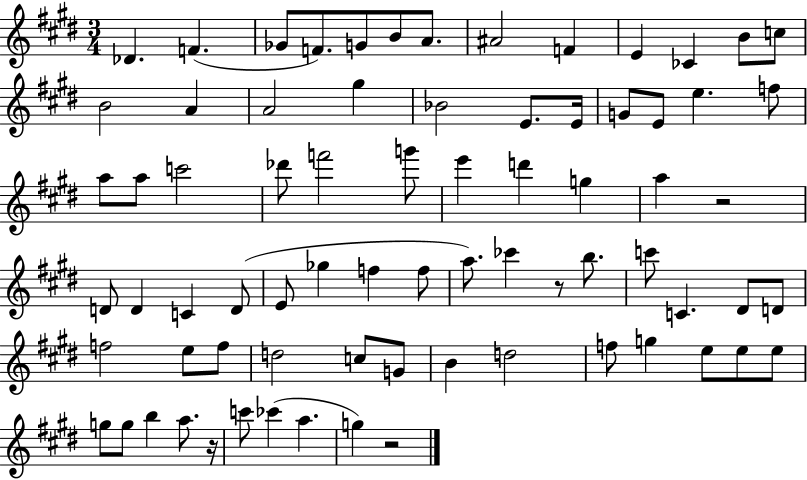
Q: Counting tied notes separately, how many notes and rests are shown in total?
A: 74